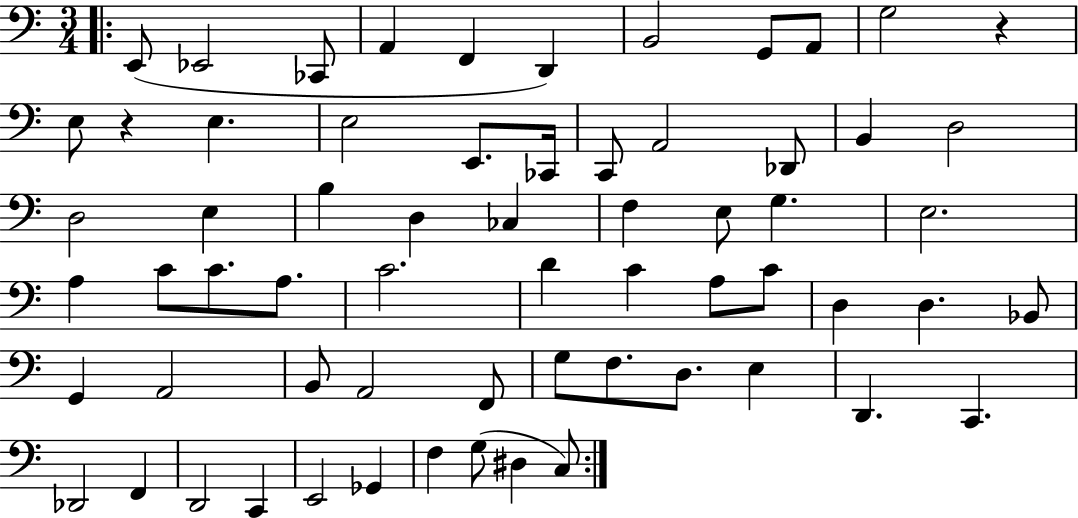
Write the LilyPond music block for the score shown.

{
  \clef bass
  \numericTimeSignature
  \time 3/4
  \key c \major
  \repeat volta 2 { \bar ".|:" e,8( ees,2 ces,8 | a,4 f,4 d,4) | b,2 g,8 a,8 | g2 r4 | \break e8 r4 e4. | e2 e,8. ces,16 | c,8 a,2 des,8 | b,4 d2 | \break d2 e4 | b4 d4 ces4 | f4 e8 g4. | e2. | \break a4 c'8 c'8. a8. | c'2. | d'4 c'4 a8 c'8 | d4 d4. bes,8 | \break g,4 a,2 | b,8 a,2 f,8 | g8 f8. d8. e4 | d,4. c,4. | \break des,2 f,4 | d,2 c,4 | e,2 ges,4 | f4 g8( dis4 c8) | \break }
}